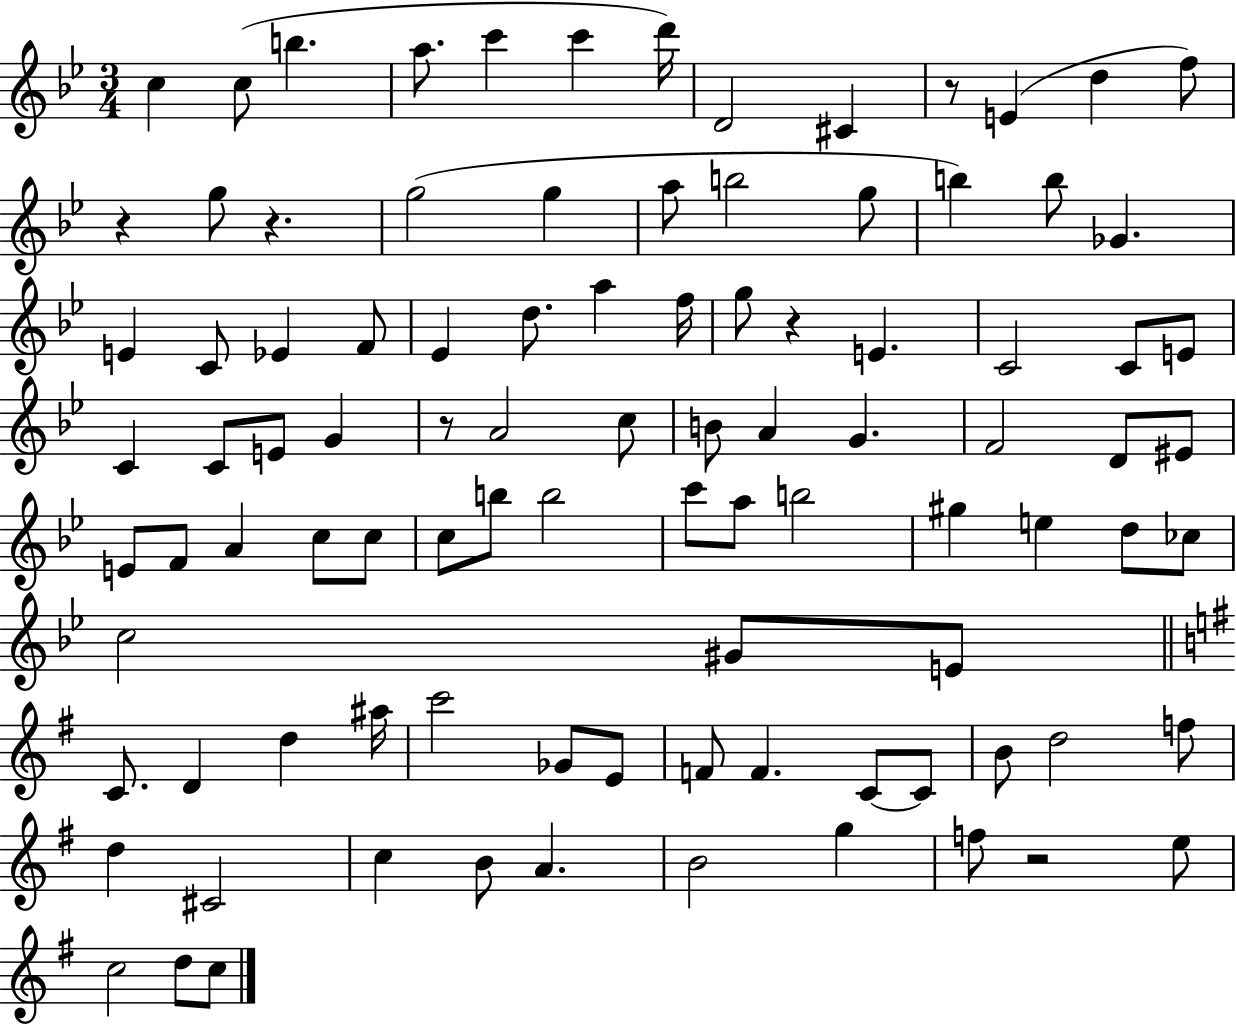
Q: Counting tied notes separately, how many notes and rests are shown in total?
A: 96